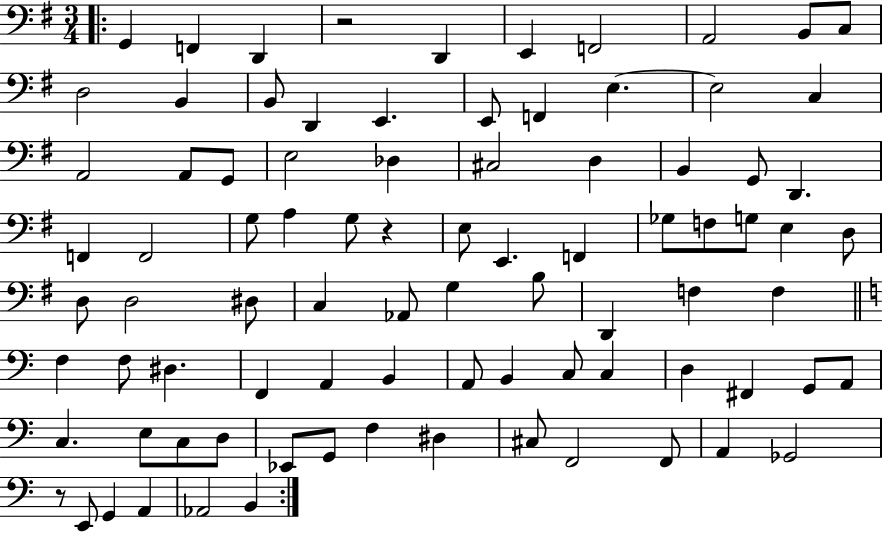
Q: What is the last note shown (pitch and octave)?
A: B2